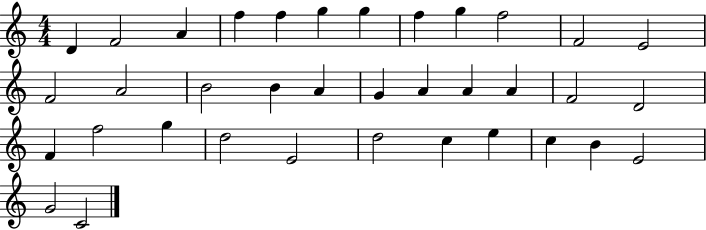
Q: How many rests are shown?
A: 0